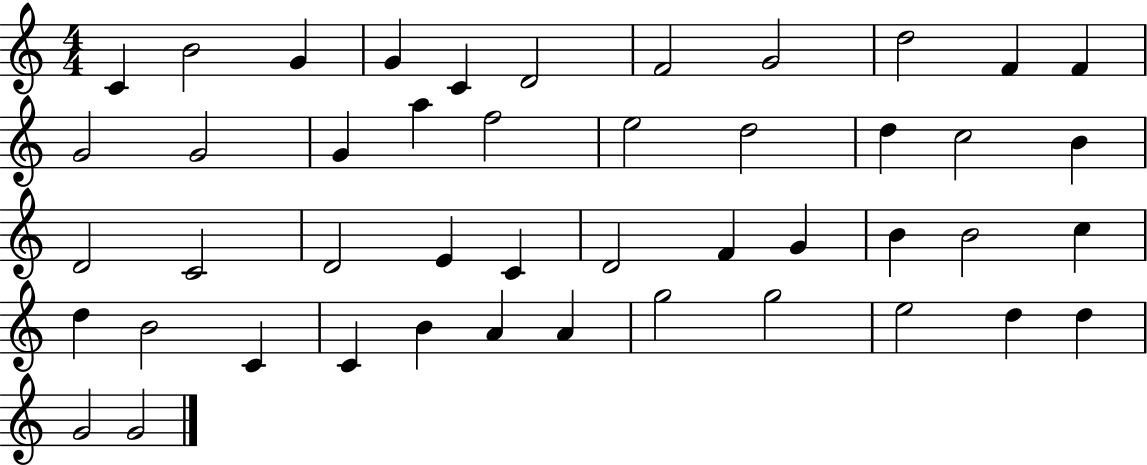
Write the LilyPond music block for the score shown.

{
  \clef treble
  \numericTimeSignature
  \time 4/4
  \key c \major
  c'4 b'2 g'4 | g'4 c'4 d'2 | f'2 g'2 | d''2 f'4 f'4 | \break g'2 g'2 | g'4 a''4 f''2 | e''2 d''2 | d''4 c''2 b'4 | \break d'2 c'2 | d'2 e'4 c'4 | d'2 f'4 g'4 | b'4 b'2 c''4 | \break d''4 b'2 c'4 | c'4 b'4 a'4 a'4 | g''2 g''2 | e''2 d''4 d''4 | \break g'2 g'2 | \bar "|."
}